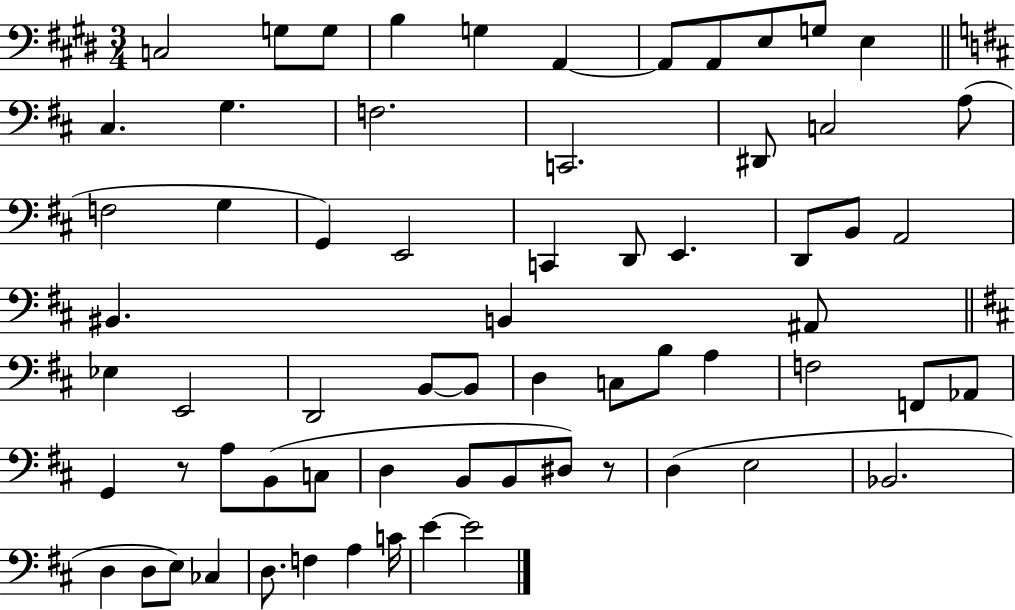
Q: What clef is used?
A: bass